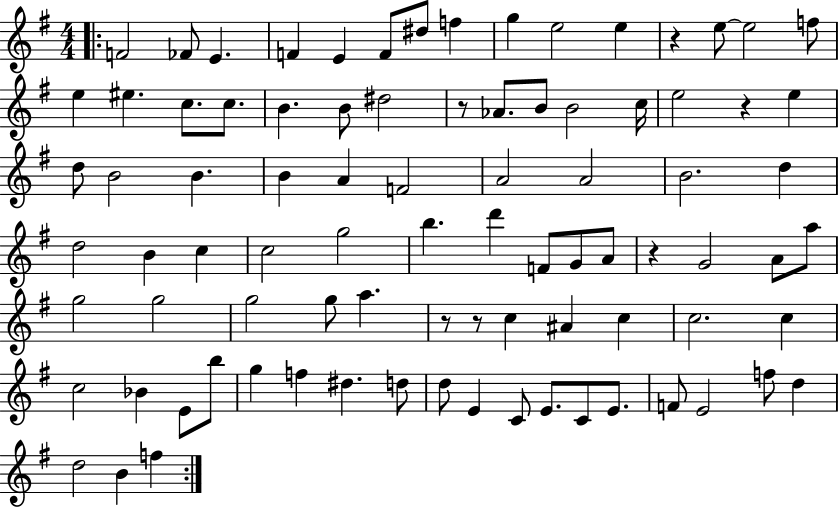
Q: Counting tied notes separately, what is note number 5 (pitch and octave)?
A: E4